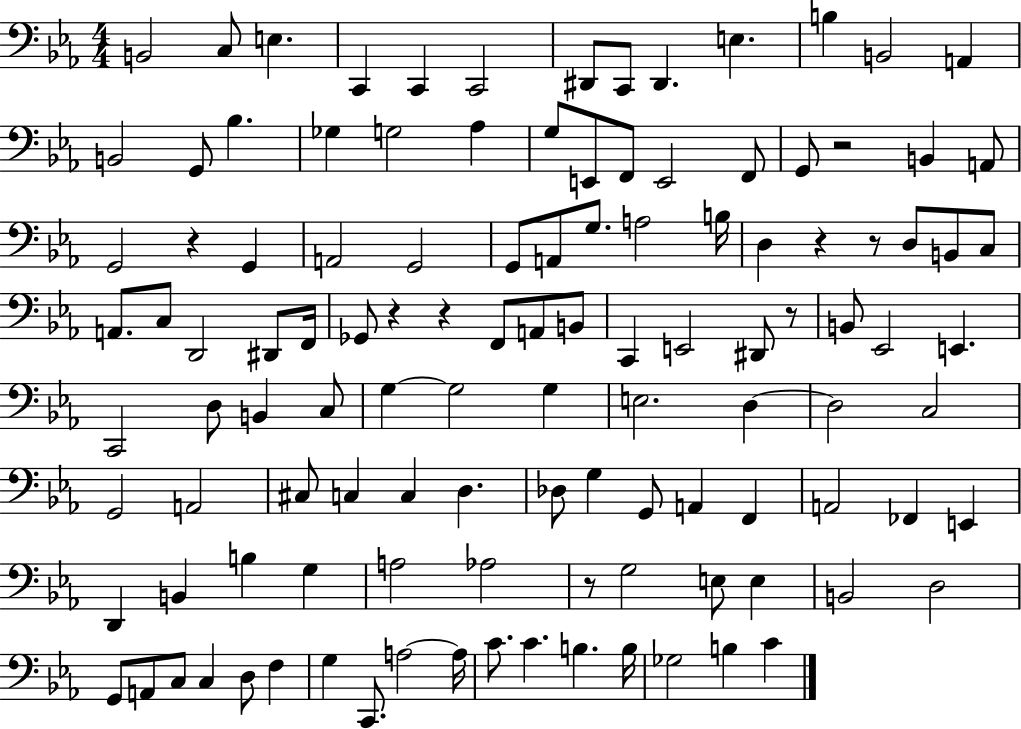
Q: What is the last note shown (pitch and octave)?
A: C4